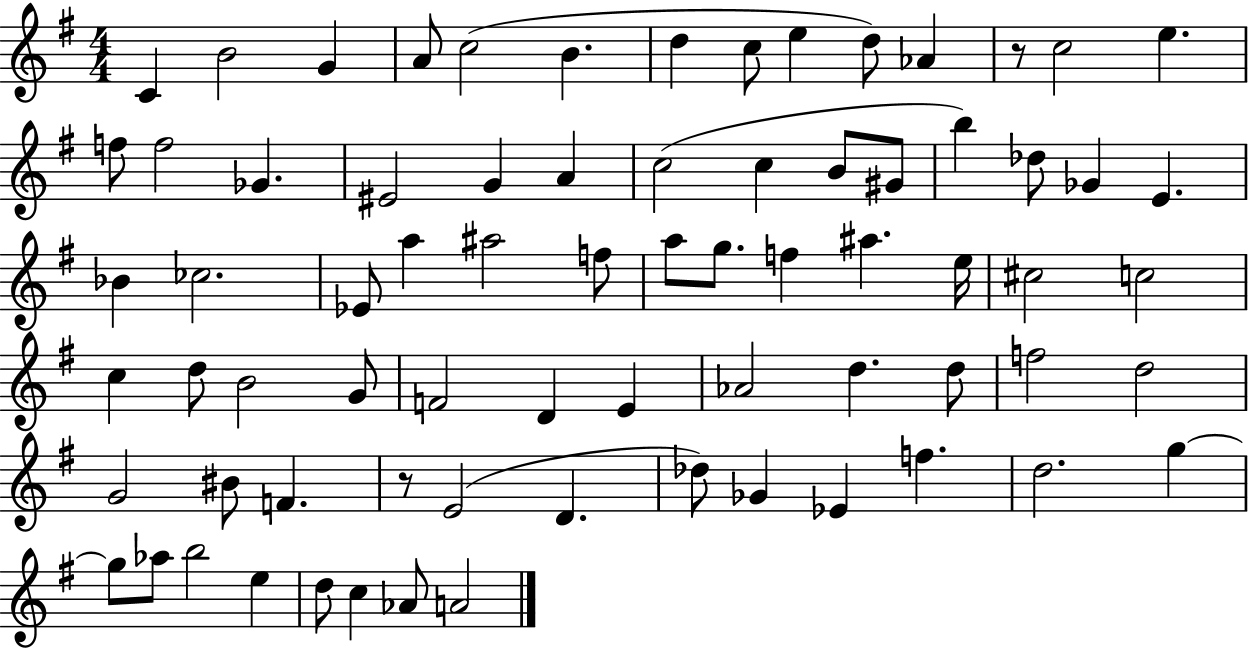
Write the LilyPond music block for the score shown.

{
  \clef treble
  \numericTimeSignature
  \time 4/4
  \key g \major
  c'4 b'2 g'4 | a'8 c''2( b'4. | d''4 c''8 e''4 d''8) aes'4 | r8 c''2 e''4. | \break f''8 f''2 ges'4. | eis'2 g'4 a'4 | c''2( c''4 b'8 gis'8 | b''4) des''8 ges'4 e'4. | \break bes'4 ces''2. | ees'8 a''4 ais''2 f''8 | a''8 g''8. f''4 ais''4. e''16 | cis''2 c''2 | \break c''4 d''8 b'2 g'8 | f'2 d'4 e'4 | aes'2 d''4. d''8 | f''2 d''2 | \break g'2 bis'8 f'4. | r8 e'2( d'4. | des''8) ges'4 ees'4 f''4. | d''2. g''4~ | \break g''8 aes''8 b''2 e''4 | d''8 c''4 aes'8 a'2 | \bar "|."
}